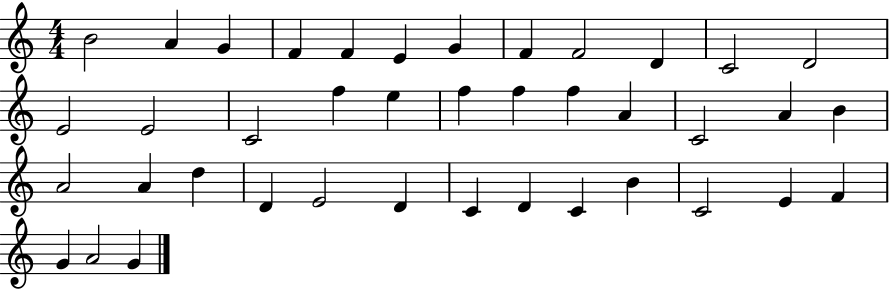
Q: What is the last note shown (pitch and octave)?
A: G4